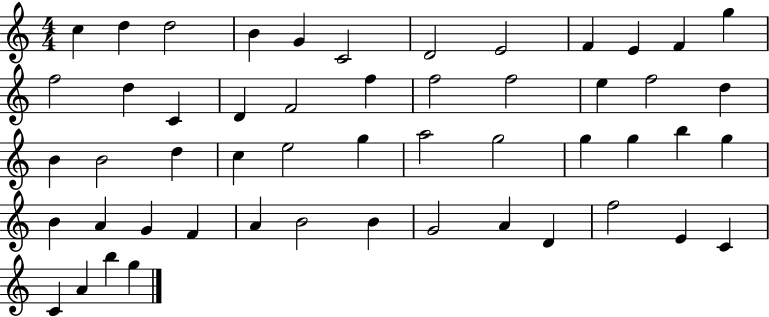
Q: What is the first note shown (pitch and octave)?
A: C5